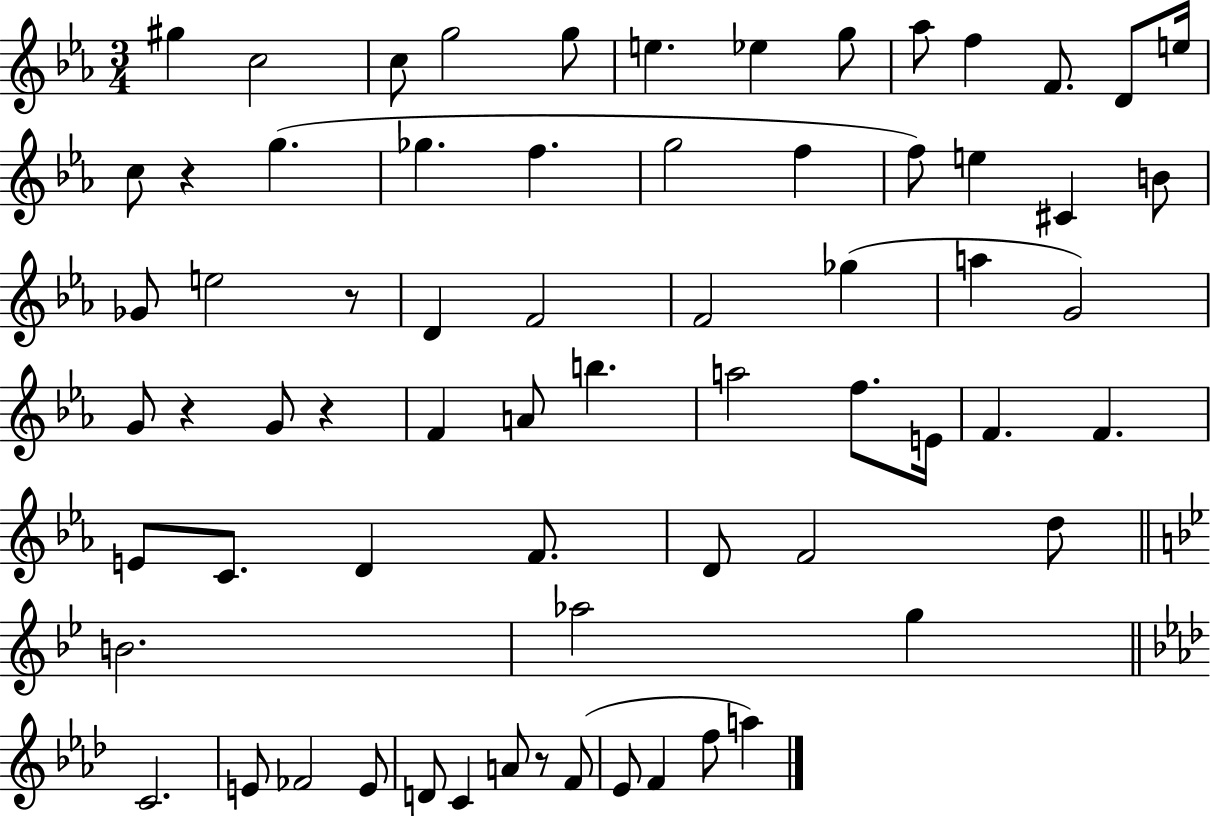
X:1
T:
M:3/4
L:1/8
K:Eb
^g2 c4 | c g4 g | =e3 _e2 g | a f2 F3/2 D =e/2 |
c z2 (g3 | _g3 f3 | g4 f2 | f) =e2 ^C2 =B |
_G =e4 z | D2 F4 | F4 (_g2 | =a2 G4) |
G z2 G z2 | F2 =A =b3 | =a4 f3/2 =E/2 | F3 F3 |
=E C3/2 D2 F3/2 | D F4 d ||
K:Gm
=B6 | _a4 g2 ||
K:Ab
C6 | =E _F4 =E | =D C2 =A z (F | E F2 f =a2) |]